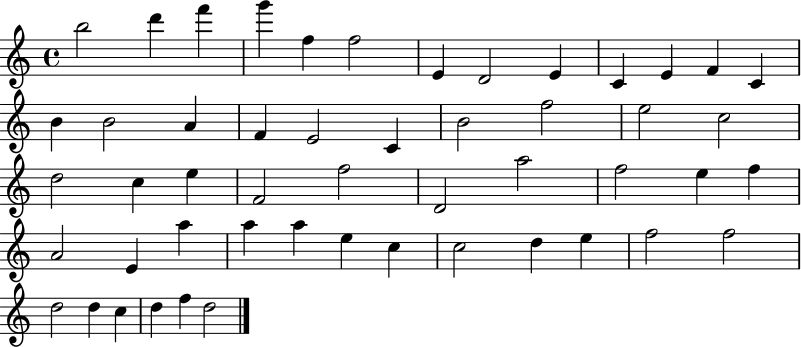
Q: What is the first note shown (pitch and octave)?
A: B5